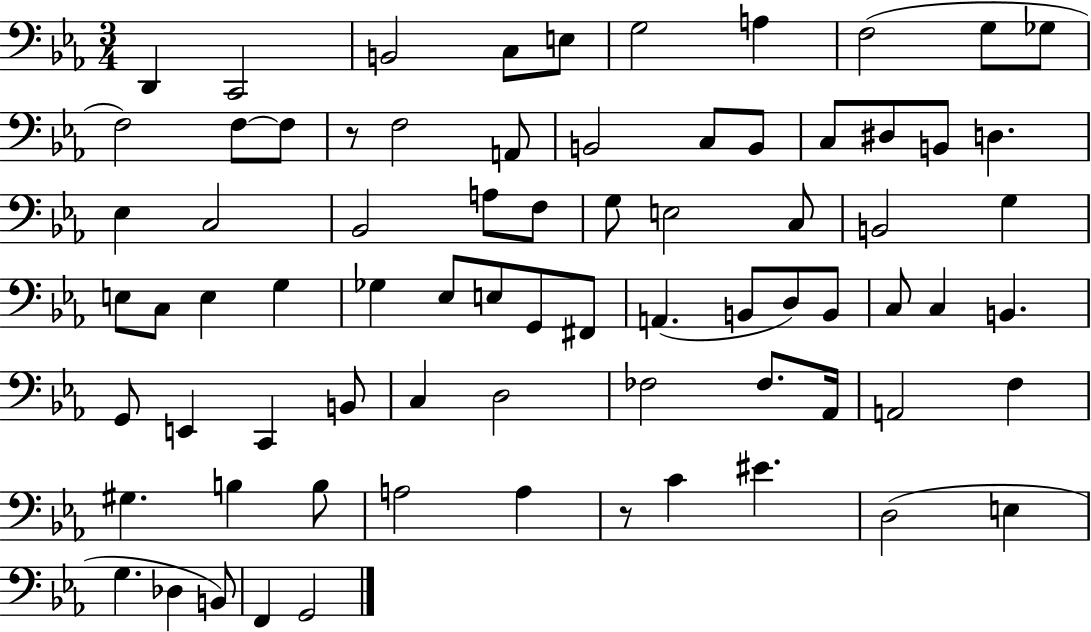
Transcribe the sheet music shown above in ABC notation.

X:1
T:
M:3/4
L:1/8
K:Eb clef=bass
D,,2 C,,4 | =B,,4 C, =E, | G,4 =A,2 | (F,4 G, _G, |
F,4) F,- F, | z F,4 =A,, | =B,,4 C, =B,, | C, ^D, =B,, =D,3 |
E,2 C,4 | B,,4 =A, F, | G, =E,4 C, | =B,,4 G,2 |
=E, C, =E,2 G,2 | _G,2 E, =E, =G,, ^F,, | (=A,,3 =B,, D,) =B,, | C, C,2 =B,,3 |
G,, =E,,2 C,,2 =B,, | C,2 D,4 | _F,4 _F,3/2 A,,/2 | =A,,4 F,2 |
^G,3 =B,2 =B, | =A,4 =A,2 | z C2 ^E3 | (D,4 =E,2 |
G,3 _D,2 =B,,) | F,,2 G,,4 |]